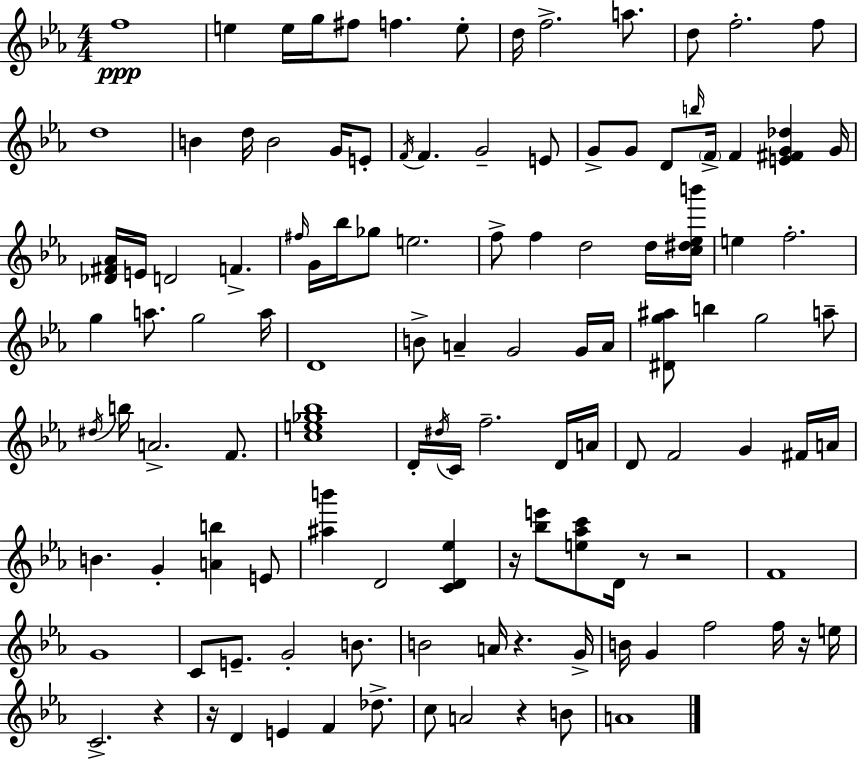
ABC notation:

X:1
T:
M:4/4
L:1/8
K:Cm
!ppp!f8 | =e2 =e/2 g/2 ^f =f3 .=e | d/2 !accent!f6 =a3/2 | d .f6 f |
d8 | =B2 d/2 =B4 G/2 .=E | {/F/2} F3 !tenuto!G4 =E | !accent!G G D {=b/2} !accent!F/2 F2 [=E^FG_d]2 G/2 |
[_D^FA]/2 =E/2 =D4 !accent!=F3 | {^f/2} G/2 b/2 _g =e6 | !accent!f f2 d4 d/2 [c^de=b']/2 | =e2 .f6 |
g2 =a3/2 g4 =a/2 | D8 | !accent!=B !tenuto!=A2 G4 G/2 =A/2 | [^Dg^a] =b2 g4 !tenuto!=a |
{/^d/2} =b/2 !accent!=A6 F3/2 | [c=e_gb]8 | .D/2 {/^d/2} C/2 !tenuto!f6 =D/2 =A/2 | D F4 G2 ^F/2 =A/2 |
=B3 .G2 [=A=b]2 =E | [^a=b']2 D4 [CDe]2 | z/2 [b=e'] [=eac'] D/2 z z4 | F8 |
G8 | C !tenuto!=E3/2 .G4 =B3/2 | =B4 =A/2 z3 !accent!G/2 | =B/2 G2 f4 f/2 z/2 =e/2 |
!accent!C6 z2 | z/2 D2 =E2 F2 !accent!_d3/2 | c =A4 z2 =B | =A8 |]